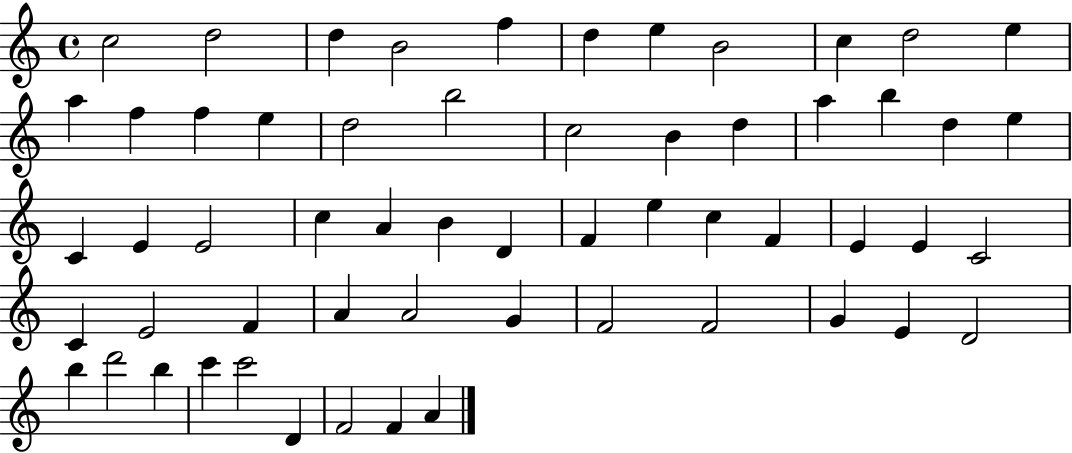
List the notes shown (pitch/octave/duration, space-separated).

C5/h D5/h D5/q B4/h F5/q D5/q E5/q B4/h C5/q D5/h E5/q A5/q F5/q F5/q E5/q D5/h B5/h C5/h B4/q D5/q A5/q B5/q D5/q E5/q C4/q E4/q E4/h C5/q A4/q B4/q D4/q F4/q E5/q C5/q F4/q E4/q E4/q C4/h C4/q E4/h F4/q A4/q A4/h G4/q F4/h F4/h G4/q E4/q D4/h B5/q D6/h B5/q C6/q C6/h D4/q F4/h F4/q A4/q